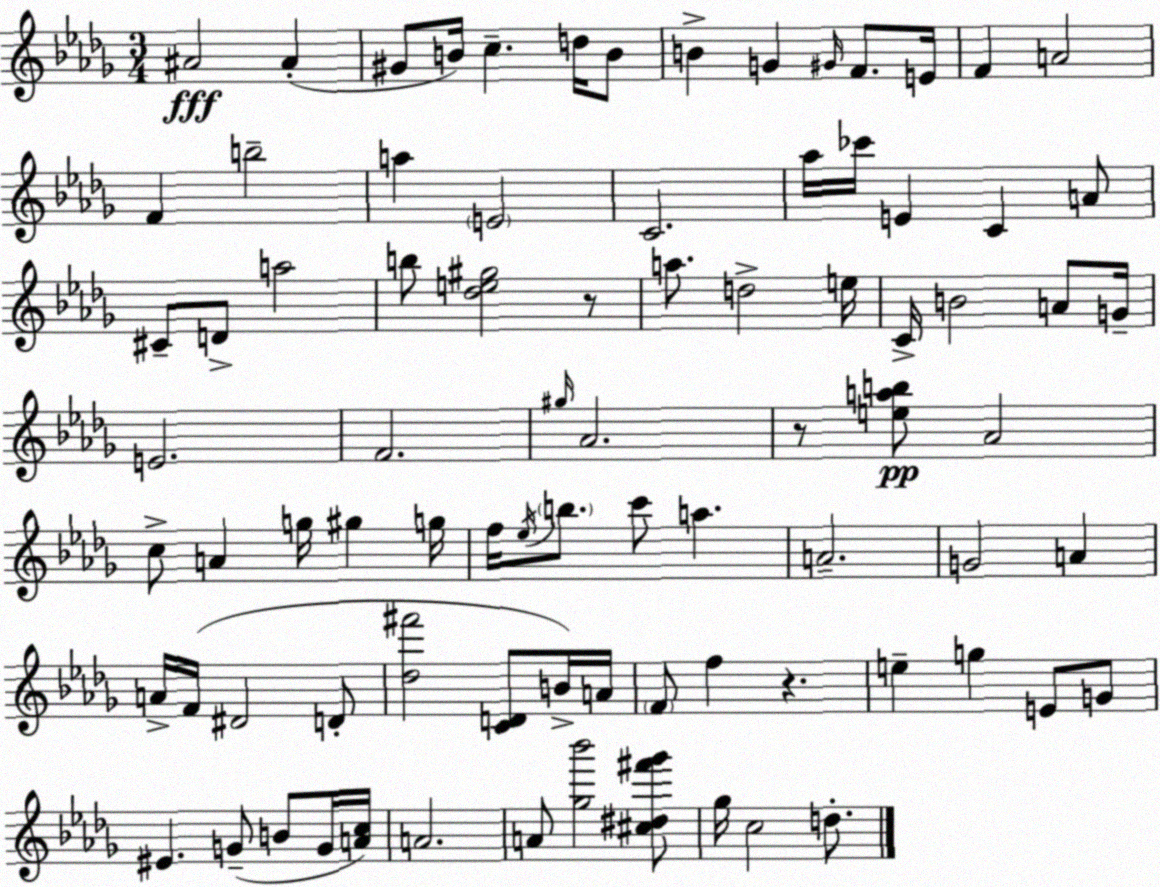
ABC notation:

X:1
T:
M:3/4
L:1/8
K:Bbm
!fff!^A4 (.^A2 | ^G =B/2) !tenuto!c3 =d/2 =B | !accent!=B2 =G2 {^G/2} F3/2 =E/2 | F2 =A4 |
F2 !tenuto!=b4 | =a2 =E4 | C6 | a/2 _c'/2 =E2 =C2 =A |
!tenuto!^C !accent!=D =a4 | =b [d=e^g]4 z | =a3/2 !accent!=d4 =e/2 | !accent!C/2 =B4 =A !tenuto!=G/2 |
=E6 | F6 | {^g/2} A6 | z !pp![=e=a=b] _A4 |
!accent!c =A2 =g/2 ^g2 =g/2 | f/2 {/e/2} =b3/2 c' =a3 | !tenuto!=A6 | =G4 =A2 |
!accent!=A/2 (F/2 ^D4 .=D | [d^f']4 [C=D] !accent!=B/2) =A/2 | F f2 z3 | !tenuto!=e2 =g2 =E =G |
^E3 (!tenuto!=G =B =G/2 [=Ac]/2) | =A6 | =A [gb']4 [^c^d^f'g'] | g/2 c4 .=d3/2 |]